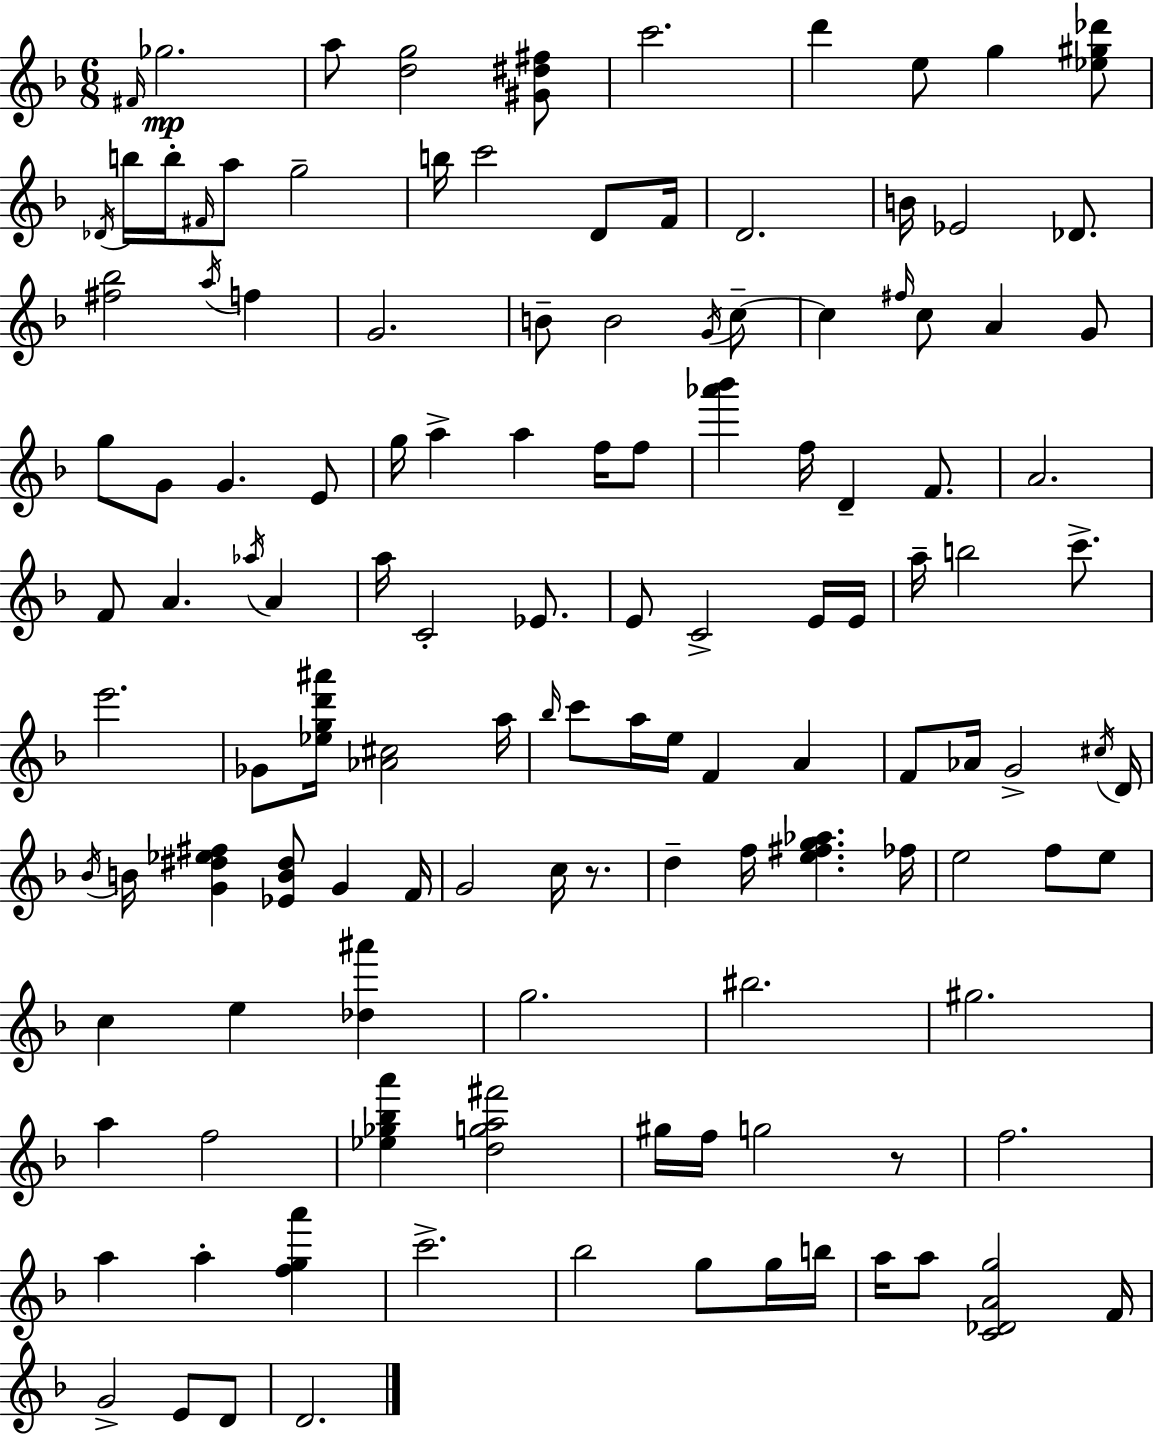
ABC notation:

X:1
T:
M:6/8
L:1/8
K:Dm
{^F/2} !mp!_g6 | a [dg]4 [^G^d^f] | c'6 | d'2 e g2 [_e^g_d'] |
{/_D/2} =b/2 .=b/2 {^F/2} a !tenuto!g4 | =b/2 c'4 D F/2 | D6 | =B/2 _E4 _D3/2 |
[^fb]4 {/a/2} =f2 | G6 | !tenuto!=B =B4 {/G/2} !tenuto!c- | c2 {^f/2} c A2 G |
g G G3 E | g/2 !accent!a2 a2 f/2 f | [_a'b']2 f/2 !tenuto!D2 F3/2 | A6 |
F A3 {/_a/2} =A2 | a/2 .C4 _E3/2 | E !accent!C4 E/2 E/2 | !tenuto!a/2 =b4 !accent!c'3/2 |
e'6 | _G [_e=gd'^a']/2 [_A^c]4 =a/2 | {b/2} c' a/2 e/2 F2 A2 | F _A/2 !accent!G4 {/^c/2} D/2 |
{/B/2} =B/2 [G^d_e^f]2 [_E=B^d] G2 =F/2 | G4 c/2 z3/2 | !tenuto!d2 f/2 [e^fg_a]3 _f/2 | e4 f e |
c2 e2 [_d^a']2 | g6 | ^b6 | ^g6 |
a2 f4 | [_e_gba']2 [d=ga^f']4 | ^g/2 f/2 =g4 z | f6 |
a2 .a2 [fga']2 | !accent!c'6 | b4 g g/2 =b/2 | a/2 a [C_DAg]4 F/2 |
!accent!G4 E D | D6 |]